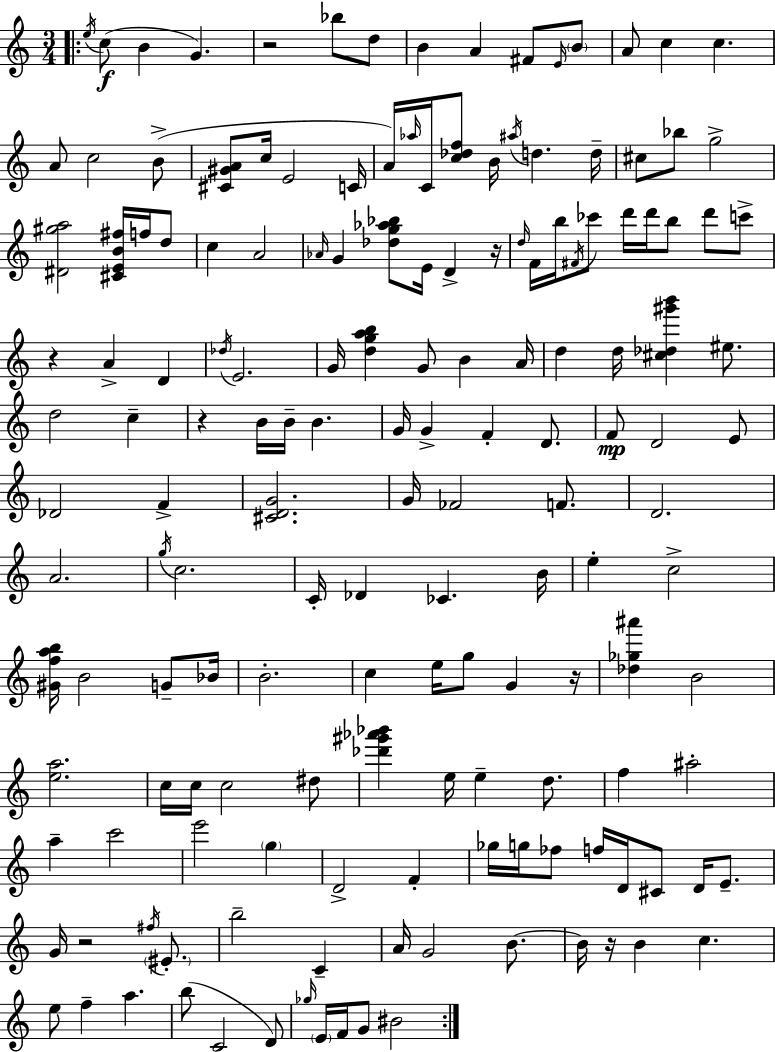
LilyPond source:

{
  \clef treble
  \numericTimeSignature
  \time 3/4
  \key c \major
  \repeat volta 2 { \bar ".|:" \acciaccatura { e''16 }(\f c''8 b'4 g'4.) | r2 bes''8 d''8 | b'4 a'4 fis'8 \grace { e'16 } \parenthesize b'8 | a'8 c''4 c''4. | \break a'8 c''2 b'8->( | <cis' gis' a'>8 c''16 e'2 c'16 | a'16) \grace { aes''16 } c'16 <c'' des'' f''>8 b'16 \acciaccatura { ais''16 } d''4. d''16-- | cis''8 bes''8 g''2-> | \break <dis' gis'' a''>2 <cis' e' b' fis''>16 f''16 d''8 | c''4 a'2 | \grace { aes'16 } g'4 <des'' g'' aes'' bes''>8 e'16 d'4-> r16 | \grace { d''16 } f'16 b''16 \acciaccatura { fis'16 } ces'''8 d'''16 d'''16 b''8 d'''8 c'''8-> | \break r4 a'4-> d'4 | \acciaccatura { des''16 } e'2. | g'16 <d'' g'' a'' b''>4 g'8 b'4 a'16 | d''4 d''16 <cis'' des'' gis''' b'''>4 eis''8. | \break d''2 c''4-- | r4 b'16 b'16-- b'4. | g'16 g'4-> f'4-. d'8. | f'8\mp d'2 e'8 | \break des'2 f'4-> | <cis' d' g'>2. | g'16 fes'2 f'8. | d'2. | \break a'2. | \acciaccatura { g''16 } c''2. | c'16-. des'4 ces'4. b'16 | e''4-. c''2-> | \break <gis' f'' a'' b''>16 b'2 g'8-- bes'16 | b'2.-. | c''4 e''16 g''8 g'4 r16 | <des'' ges'' ais'''>4 b'2 | \break <e'' a''>2. | c''16 c''16 c''2 dis''8 | <des''' gis''' aes''' bes'''>4 e''16 e''4-- d''8. | f''4 ais''2-. | \break a''4-- c'''2 | e'''2 \parenthesize g''4 | d'2-> f'4-. | ges''16 g''16 fes''8 f''16 d'16 cis'8 d'16 e'8.-- | \break g'16 r2 \acciaccatura { fis''16 } \parenthesize eis'8.-. | b''2-- c'4-- | a'16 g'2 b'8.~ | b'16 r16 b'4 c''4. | \break e''8 f''4-- a''4. | b''8( c'2 d'8) | \grace { ges''16 } \parenthesize e'16 f'16 g'8 bis'2 | }
}